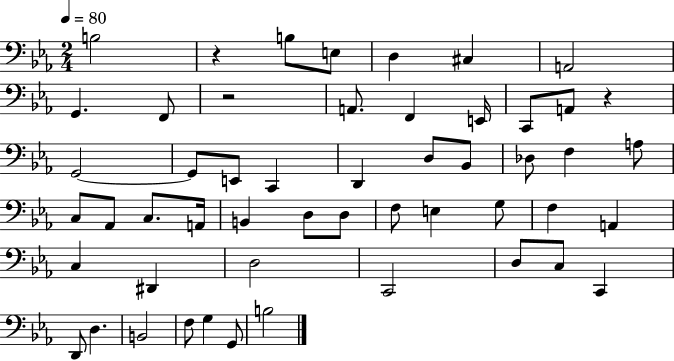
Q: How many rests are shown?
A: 3